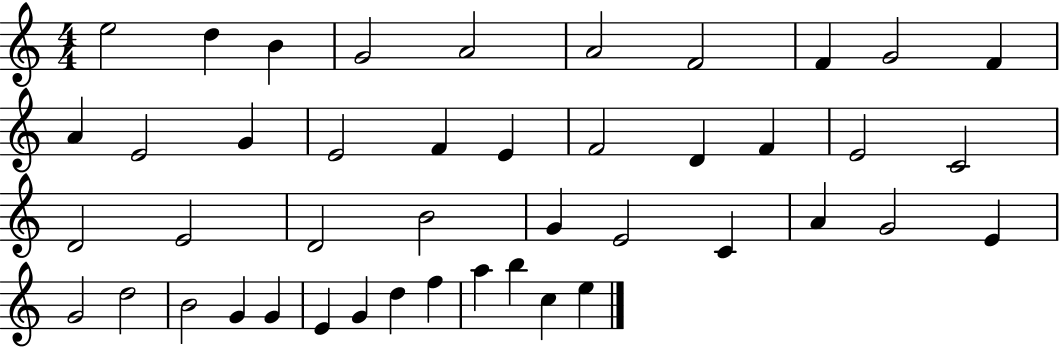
E5/h D5/q B4/q G4/h A4/h A4/h F4/h F4/q G4/h F4/q A4/q E4/h G4/q E4/h F4/q E4/q F4/h D4/q F4/q E4/h C4/h D4/h E4/h D4/h B4/h G4/q E4/h C4/q A4/q G4/h E4/q G4/h D5/h B4/h G4/q G4/q E4/q G4/q D5/q F5/q A5/q B5/q C5/q E5/q